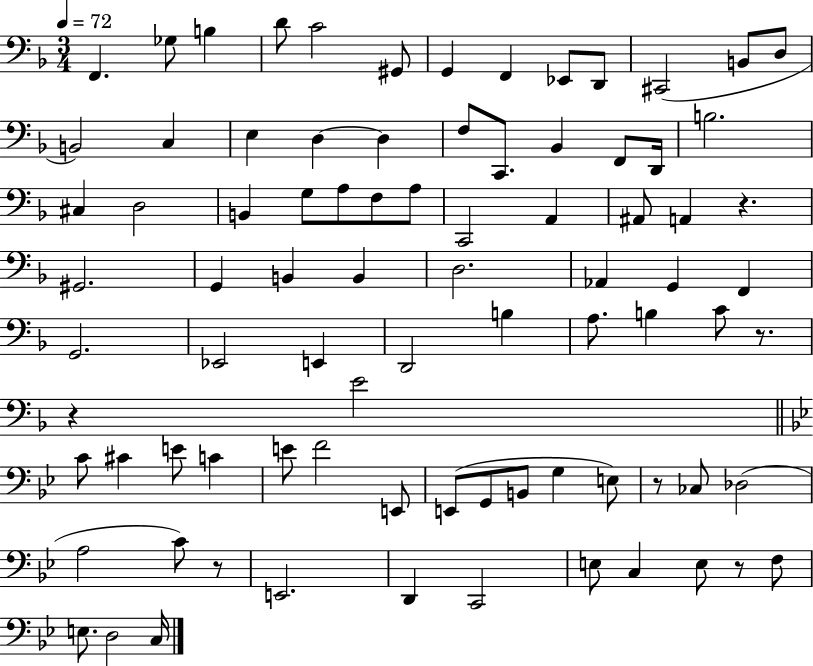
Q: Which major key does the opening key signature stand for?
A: F major